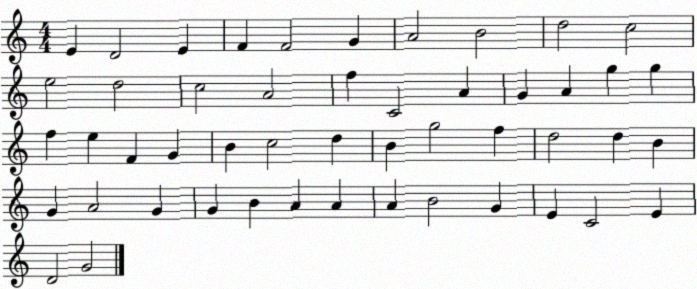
X:1
T:
M:4/4
L:1/8
K:C
E2 D4 E2 | F2 F4 G2 | A4 B4 | d4 c4 |
e4 d4 | c4 A4 | f2 C4 A2 | G2 A2 g2 g2 |
f2 e2 F2 G2 | B2 c4 d2 | B2 g4 f2 | d4 d2 B2 |
G2 A4 G2 | G2 B2 A2 A2 | A2 B4 G2 | E2 C4 E2 |
D4 G4 |]